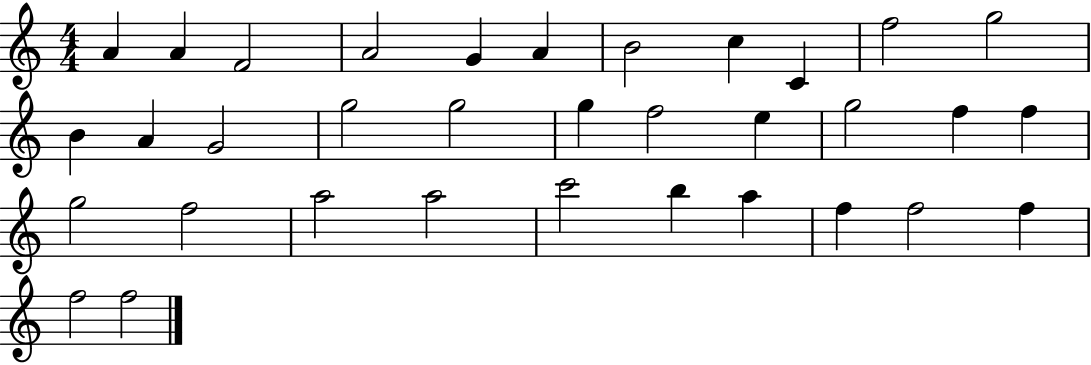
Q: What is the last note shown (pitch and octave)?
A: F5